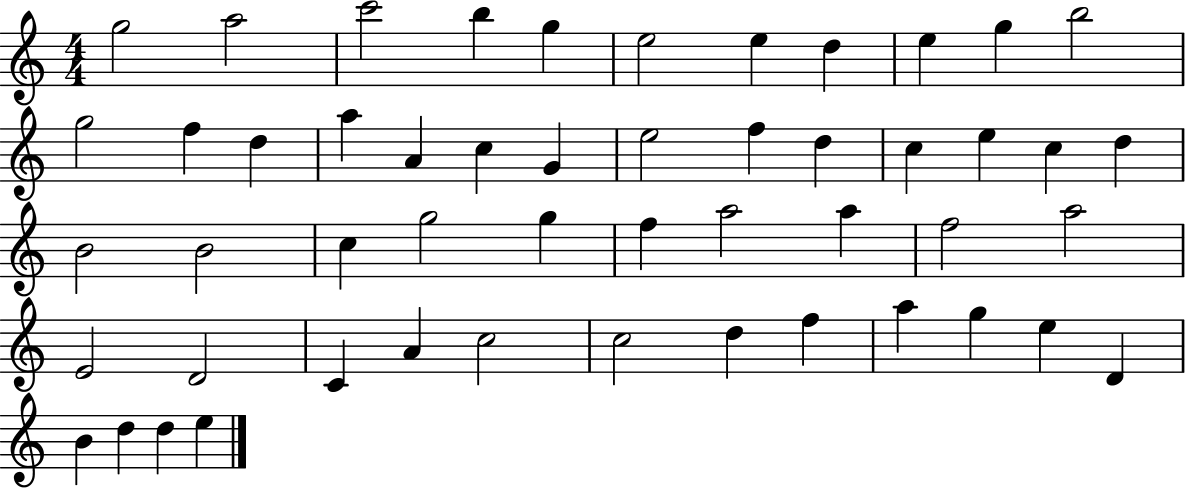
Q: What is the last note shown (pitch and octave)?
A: E5